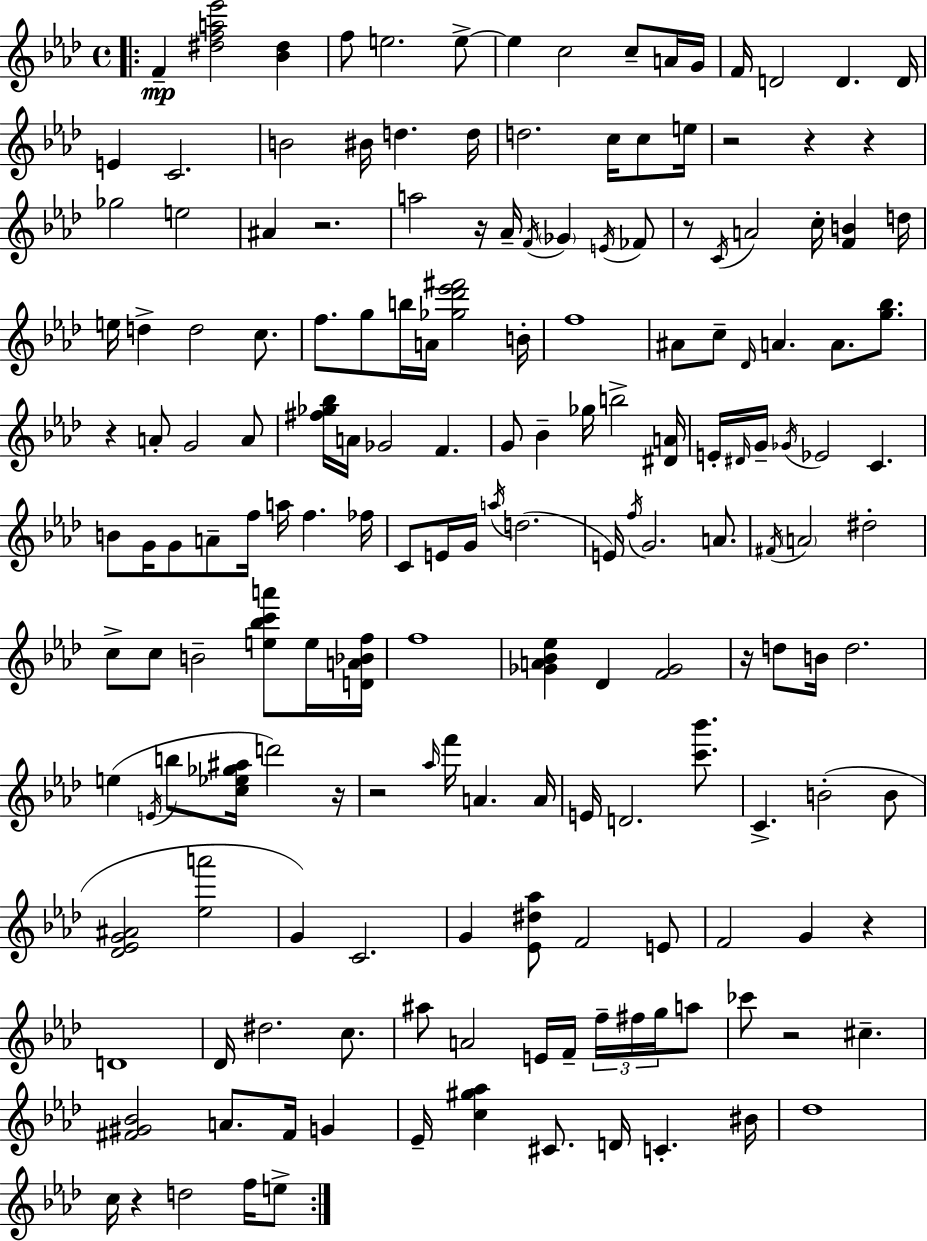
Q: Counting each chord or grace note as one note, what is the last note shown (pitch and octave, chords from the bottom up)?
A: E5